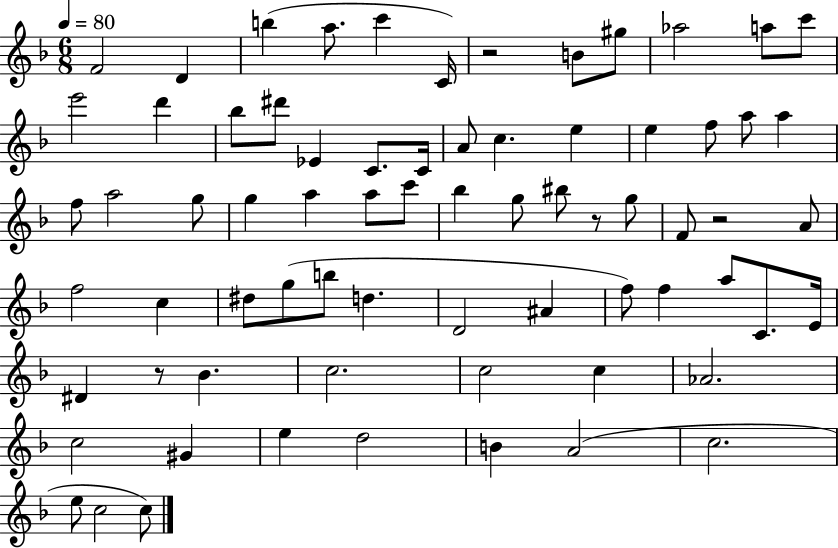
{
  \clef treble
  \numericTimeSignature
  \time 6/8
  \key f \major
  \tempo 4 = 80
  f'2 d'4 | b''4( a''8. c'''4 c'16) | r2 b'8 gis''8 | aes''2 a''8 c'''8 | \break e'''2 d'''4 | bes''8 dis'''8 ees'4 c'8. c'16 | a'8 c''4. e''4 | e''4 f''8 a''8 a''4 | \break f''8 a''2 g''8 | g''4 a''4 a''8 c'''8 | bes''4 g''8 bis''8 r8 g''8 | f'8 r2 a'8 | \break f''2 c''4 | dis''8 g''8( b''8 d''4. | d'2 ais'4 | f''8) f''4 a''8 c'8. e'16 | \break dis'4 r8 bes'4. | c''2. | c''2 c''4 | aes'2. | \break c''2 gis'4 | e''4 d''2 | b'4 a'2( | c''2. | \break e''8 c''2 c''8) | \bar "|."
}